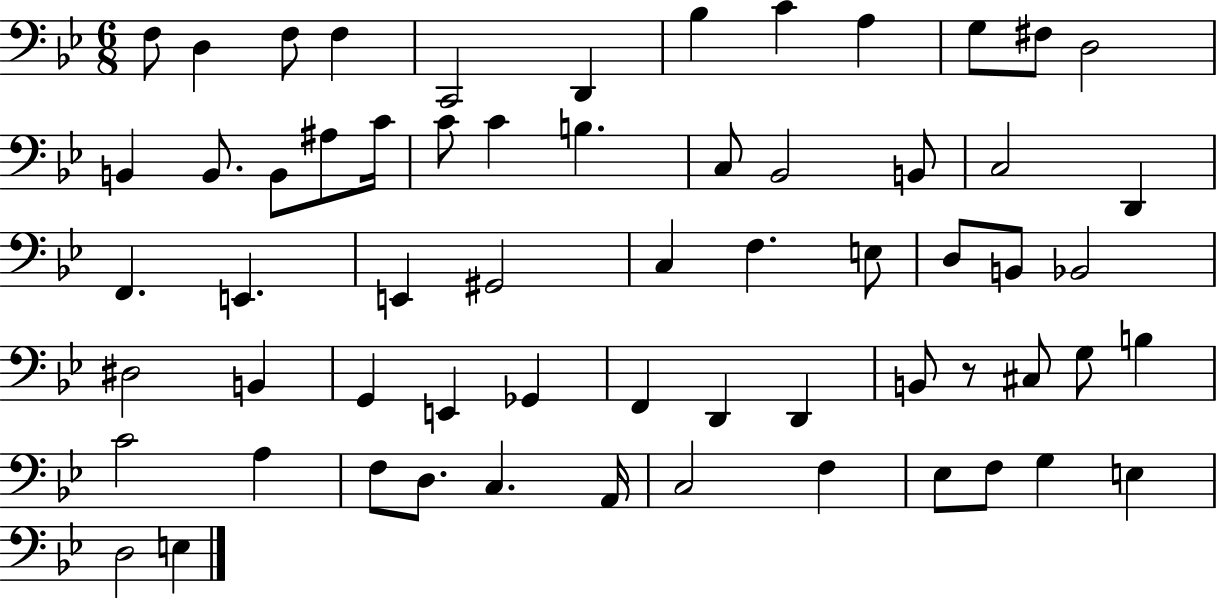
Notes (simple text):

F3/e D3/q F3/e F3/q C2/h D2/q Bb3/q C4/q A3/q G3/e F#3/e D3/h B2/q B2/e. B2/e A#3/e C4/s C4/e C4/q B3/q. C3/e Bb2/h B2/e C3/h D2/q F2/q. E2/q. E2/q G#2/h C3/q F3/q. E3/e D3/e B2/e Bb2/h D#3/h B2/q G2/q E2/q Gb2/q F2/q D2/q D2/q B2/e R/e C#3/e G3/e B3/q C4/h A3/q F3/e D3/e. C3/q. A2/s C3/h F3/q Eb3/e F3/e G3/q E3/q D3/h E3/q